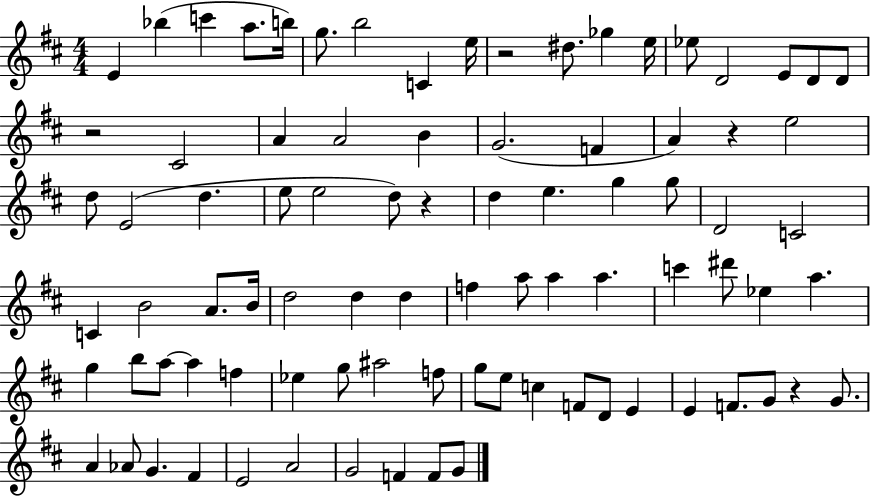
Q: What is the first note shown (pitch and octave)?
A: E4